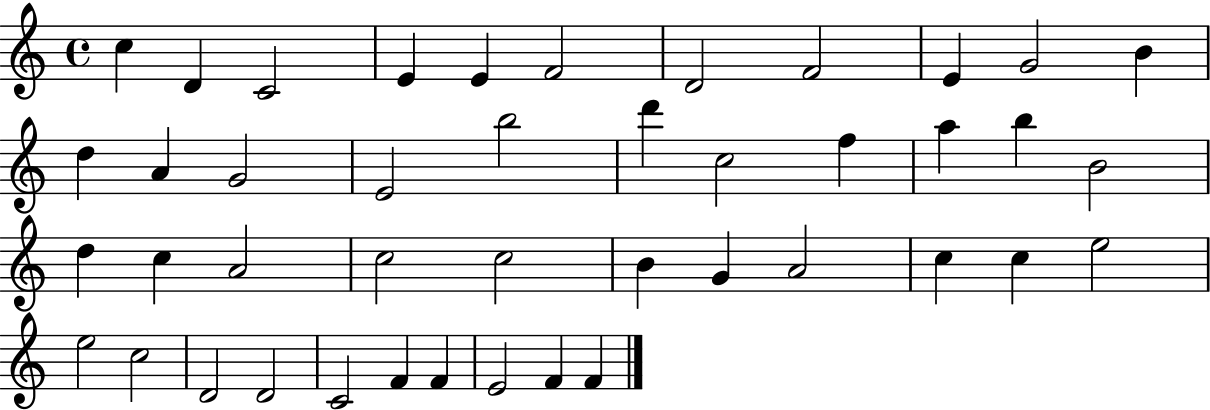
C5/q D4/q C4/h E4/q E4/q F4/h D4/h F4/h E4/q G4/h B4/q D5/q A4/q G4/h E4/h B5/h D6/q C5/h F5/q A5/q B5/q B4/h D5/q C5/q A4/h C5/h C5/h B4/q G4/q A4/h C5/q C5/q E5/h E5/h C5/h D4/h D4/h C4/h F4/q F4/q E4/h F4/q F4/q